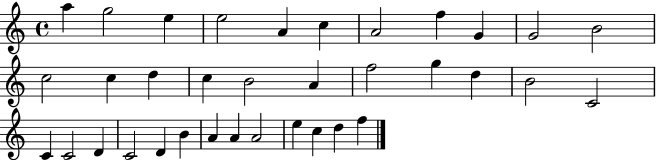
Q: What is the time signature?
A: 4/4